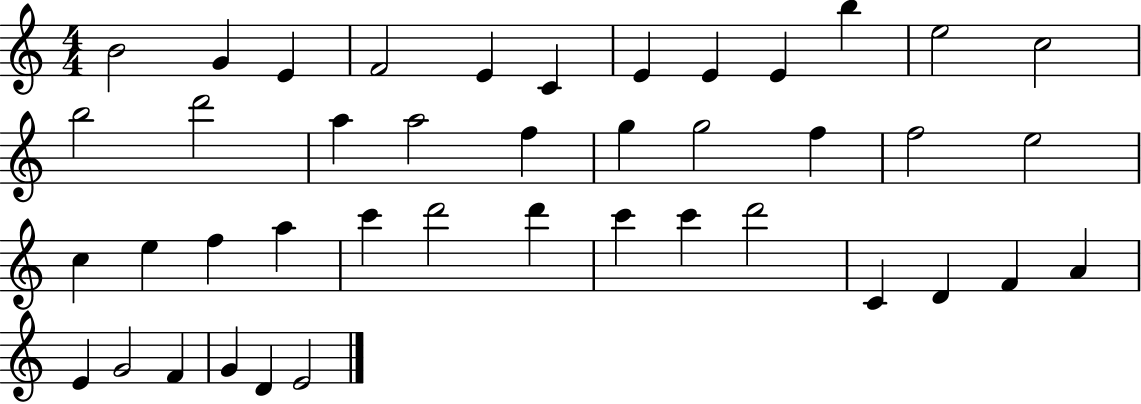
B4/h G4/q E4/q F4/h E4/q C4/q E4/q E4/q E4/q B5/q E5/h C5/h B5/h D6/h A5/q A5/h F5/q G5/q G5/h F5/q F5/h E5/h C5/q E5/q F5/q A5/q C6/q D6/h D6/q C6/q C6/q D6/h C4/q D4/q F4/q A4/q E4/q G4/h F4/q G4/q D4/q E4/h